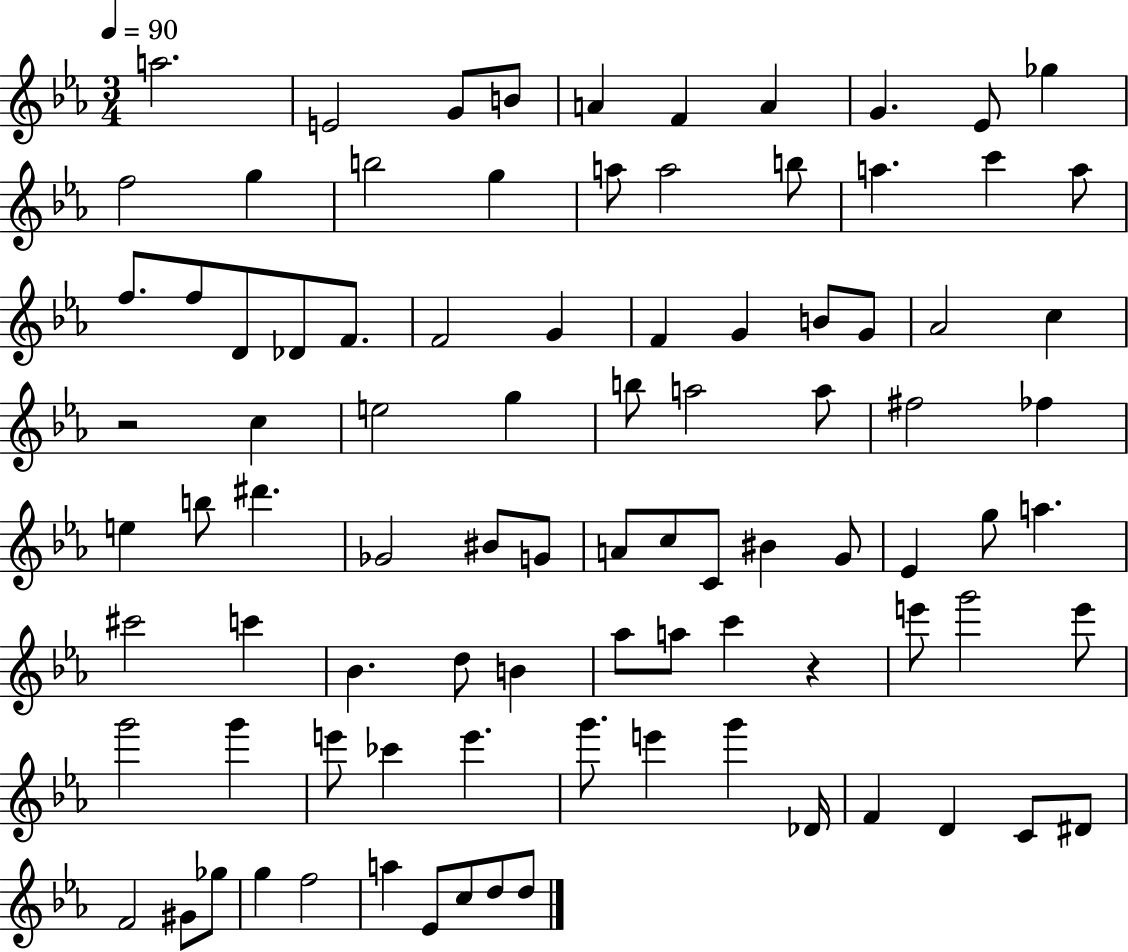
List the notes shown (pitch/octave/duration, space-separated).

A5/h. E4/h G4/e B4/e A4/q F4/q A4/q G4/q. Eb4/e Gb5/q F5/h G5/q B5/h G5/q A5/e A5/h B5/e A5/q. C6/q A5/e F5/e. F5/e D4/e Db4/e F4/e. F4/h G4/q F4/q G4/q B4/e G4/e Ab4/h C5/q R/h C5/q E5/h G5/q B5/e A5/h A5/e F#5/h Fb5/q E5/q B5/e D#6/q. Gb4/h B#4/e G4/e A4/e C5/e C4/e B#4/q G4/e Eb4/q G5/e A5/q. C#6/h C6/q Bb4/q. D5/e B4/q Ab5/e A5/e C6/q R/q E6/e G6/h E6/e G6/h G6/q E6/e Cb6/q E6/q. G6/e. E6/q G6/q Db4/s F4/q D4/q C4/e D#4/e F4/h G#4/e Gb5/e G5/q F5/h A5/q Eb4/e C5/e D5/e D5/e